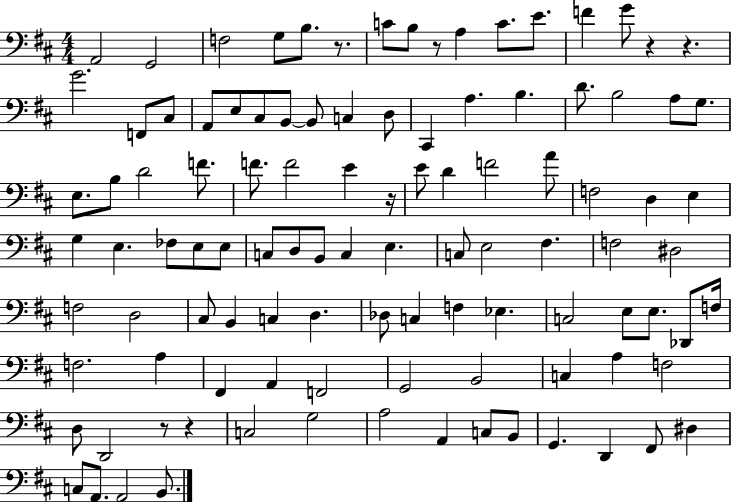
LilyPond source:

{
  \clef bass
  \numericTimeSignature
  \time 4/4
  \key d \major
  a,2 g,2 | f2 g8 b8. r8. | c'8 b8 r8 a4 c'8. e'8. | f'4 g'8 r4 r4. | \break g'2. f,8 cis8 | a,8 e8 cis8 b,8~ b,8 c4 d8 | cis,4 a4. b4. | d'8. b2 a8 g8. | \break e8. b8 d'2 f'8. | f'8. f'2 e'4 r16 | e'8 d'4 f'2 a'8 | f2 d4 e4 | \break g4 e4. fes8 e8 e8 | c8 d8 b,8 c4 e4. | c8 e2 fis4. | f2 dis2 | \break f2 d2 | cis8 b,4 c4 d4. | des8 c4 f4 ees4. | c2 e8 e8. des,8 f16 | \break f2. a4 | fis,4 a,4 f,2 | g,2 b,2 | c4 a4 f2 | \break d8 d,2 r8 r4 | c2 g2 | a2 a,4 c8 b,8 | g,4. d,4 fis,8 dis4 | \break c8 a,8. a,2 b,8. | \bar "|."
}